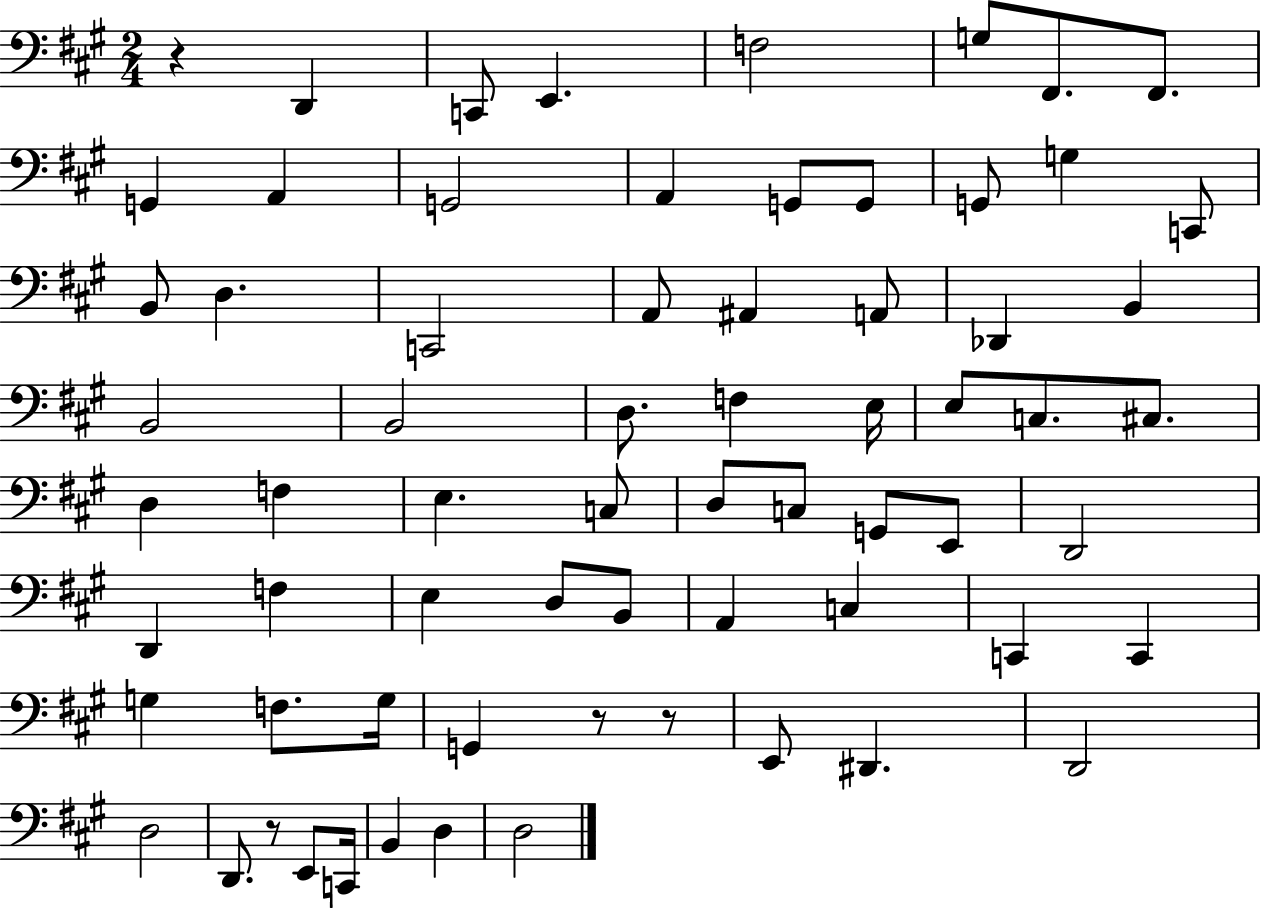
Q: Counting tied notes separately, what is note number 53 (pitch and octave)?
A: G3